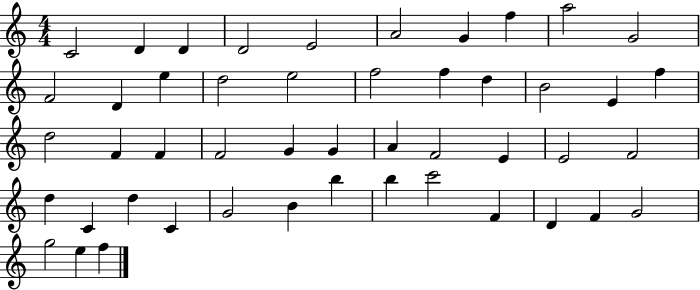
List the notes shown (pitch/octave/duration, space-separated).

C4/h D4/q D4/q D4/h E4/h A4/h G4/q F5/q A5/h G4/h F4/h D4/q E5/q D5/h E5/h F5/h F5/q D5/q B4/h E4/q F5/q D5/h F4/q F4/q F4/h G4/q G4/q A4/q F4/h E4/q E4/h F4/h D5/q C4/q D5/q C4/q G4/h B4/q B5/q B5/q C6/h F4/q D4/q F4/q G4/h G5/h E5/q F5/q